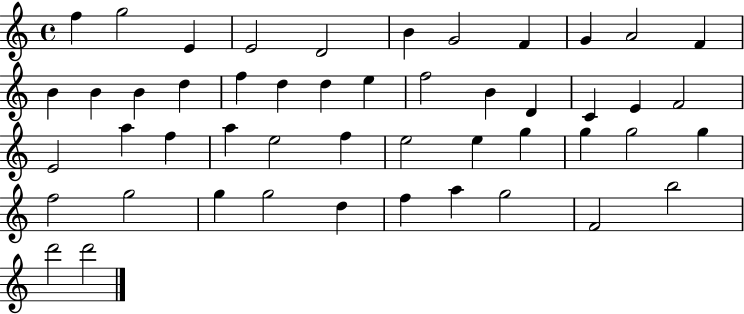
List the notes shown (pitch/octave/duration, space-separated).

F5/q G5/h E4/q E4/h D4/h B4/q G4/h F4/q G4/q A4/h F4/q B4/q B4/q B4/q D5/q F5/q D5/q D5/q E5/q F5/h B4/q D4/q C4/q E4/q F4/h E4/h A5/q F5/q A5/q E5/h F5/q E5/h E5/q G5/q G5/q G5/h G5/q F5/h G5/h G5/q G5/h D5/q F5/q A5/q G5/h F4/h B5/h D6/h D6/h